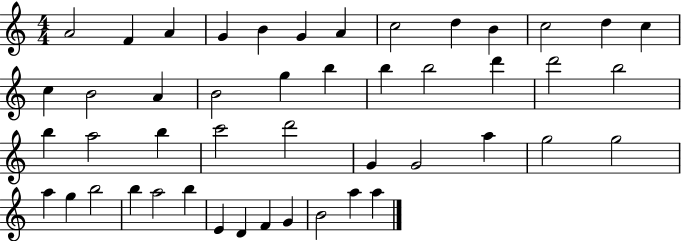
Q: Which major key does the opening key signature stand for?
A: C major